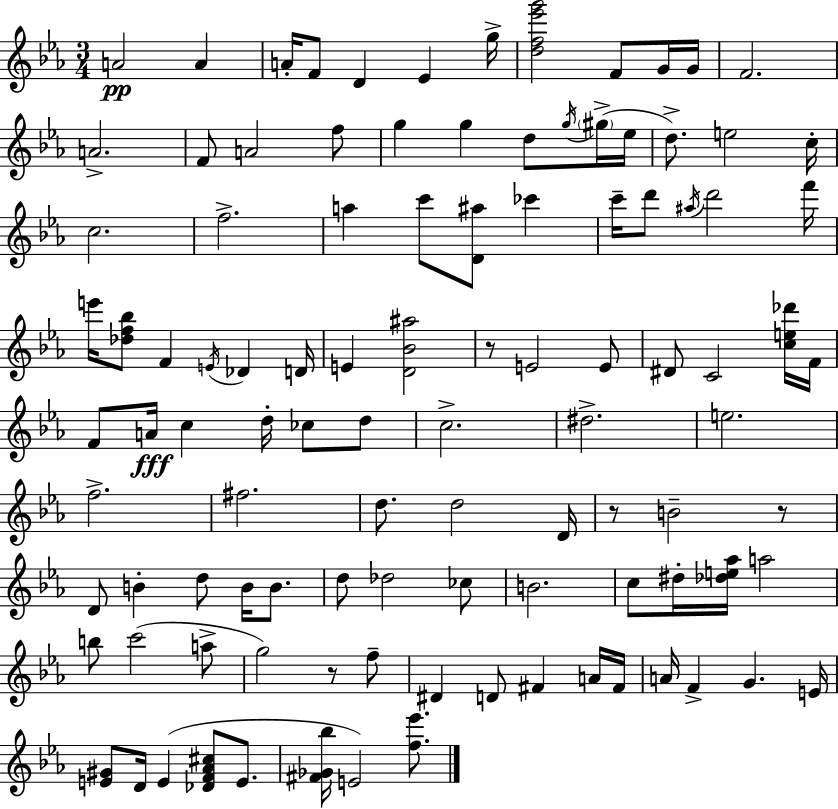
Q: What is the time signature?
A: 3/4